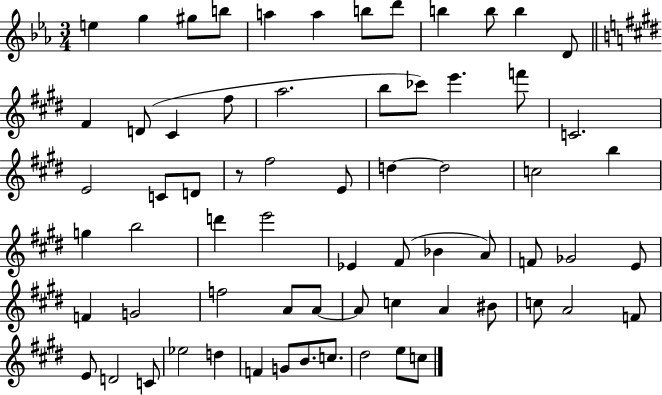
{
  \clef treble
  \numericTimeSignature
  \time 3/4
  \key ees \major
  e''4 g''4 gis''8 b''8 | a''4 a''4 b''8 d'''8 | b''4 b''8 b''4 d'8 | \bar "||" \break \key e \major fis'4 d'8( cis'4 fis''8 | a''2. | b''8 ces'''8) e'''4. f'''8 | c'2. | \break e'2 c'8 d'8 | r8 fis''2 e'8 | d''4~ d''2 | c''2 b''4 | \break g''4 b''2 | d'''4 e'''2 | ees'4 fis'8( bes'4 a'8) | f'8 ges'2 e'8 | \break f'4 g'2 | f''2 a'8 a'8~ | a'8 c''4 a'4 bis'8 | c''8 a'2 f'8 | \break e'8 d'2 c'8 | ees''2 d''4 | f'4 g'8 b'8. c''8. | dis''2 e''8 c''8 | \break \bar "|."
}